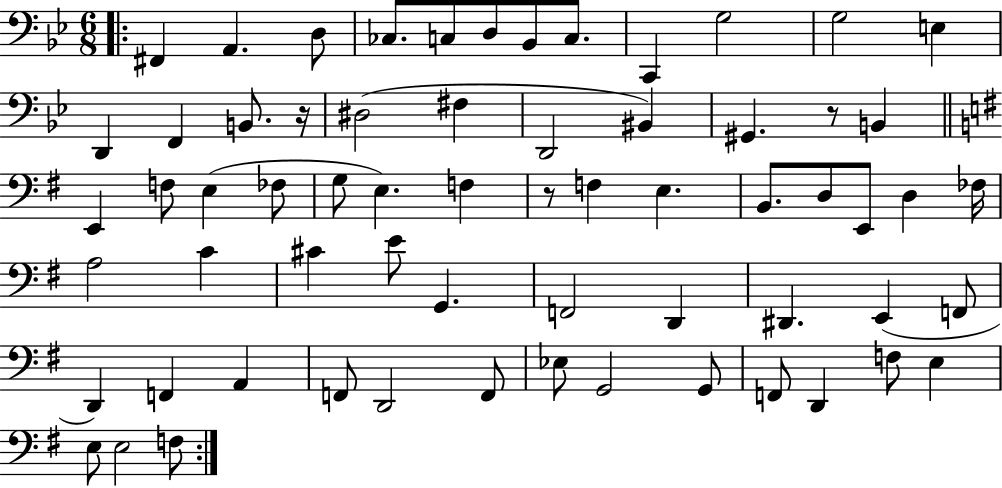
{
  \clef bass
  \numericTimeSignature
  \time 6/8
  \key bes \major
  \repeat volta 2 { \bar ".|:" fis,4 a,4. d8 | ces8. c8 d8 bes,8 c8. | c,4 g2 | g2 e4 | \break d,4 f,4 b,8. r16 | dis2( fis4 | d,2 bis,4) | gis,4. r8 b,4 | \break \bar "||" \break \key e \minor e,4 f8 e4( fes8 | g8 e4.) f4 | r8 f4 e4. | b,8. d8 e,8 d4 fes16 | \break a2 c'4 | cis'4 e'8 g,4. | f,2 d,4 | dis,4. e,4( f,8 | \break d,4) f,4 a,4 | f,8 d,2 f,8 | ees8 g,2 g,8 | f,8 d,4 f8 e4 | \break e8 e2 f8 | }
}